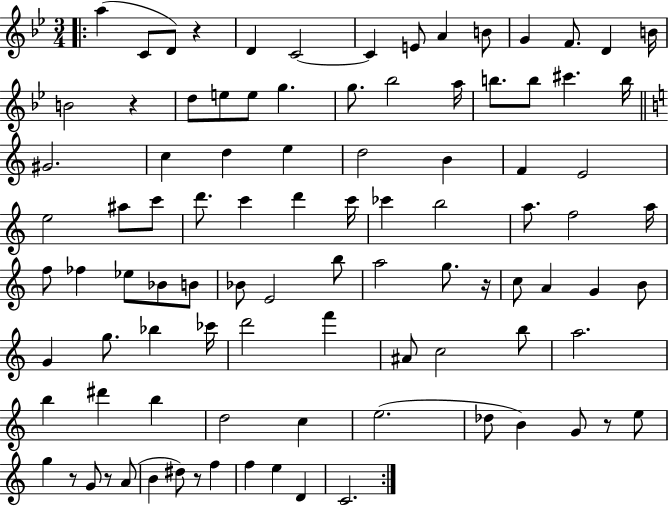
A5/q C4/e D4/e R/q D4/q C4/h C4/q E4/e A4/q B4/e G4/q F4/e. D4/q B4/s B4/h R/q D5/e E5/e E5/e G5/q. G5/e. Bb5/h A5/s B5/e. B5/e C#6/q. B5/s G#4/h. C5/q D5/q E5/q D5/h B4/q F4/q E4/h E5/h A#5/e C6/e D6/e. C6/q D6/q C6/s Cb6/q B5/h A5/e. F5/h A5/s F5/e Fb5/q Eb5/e Bb4/e B4/e Bb4/e E4/h B5/e A5/h G5/e. R/s C5/e A4/q G4/q B4/e G4/q G5/e. Bb5/q Cb6/s D6/h F6/q A#4/e C5/h B5/e A5/h. B5/q D#6/q B5/q D5/h C5/q E5/h. Db5/e B4/q G4/e R/e E5/e G5/q R/e G4/e R/e A4/e B4/q D#5/e R/e F5/q F5/q E5/q D4/q C4/h.